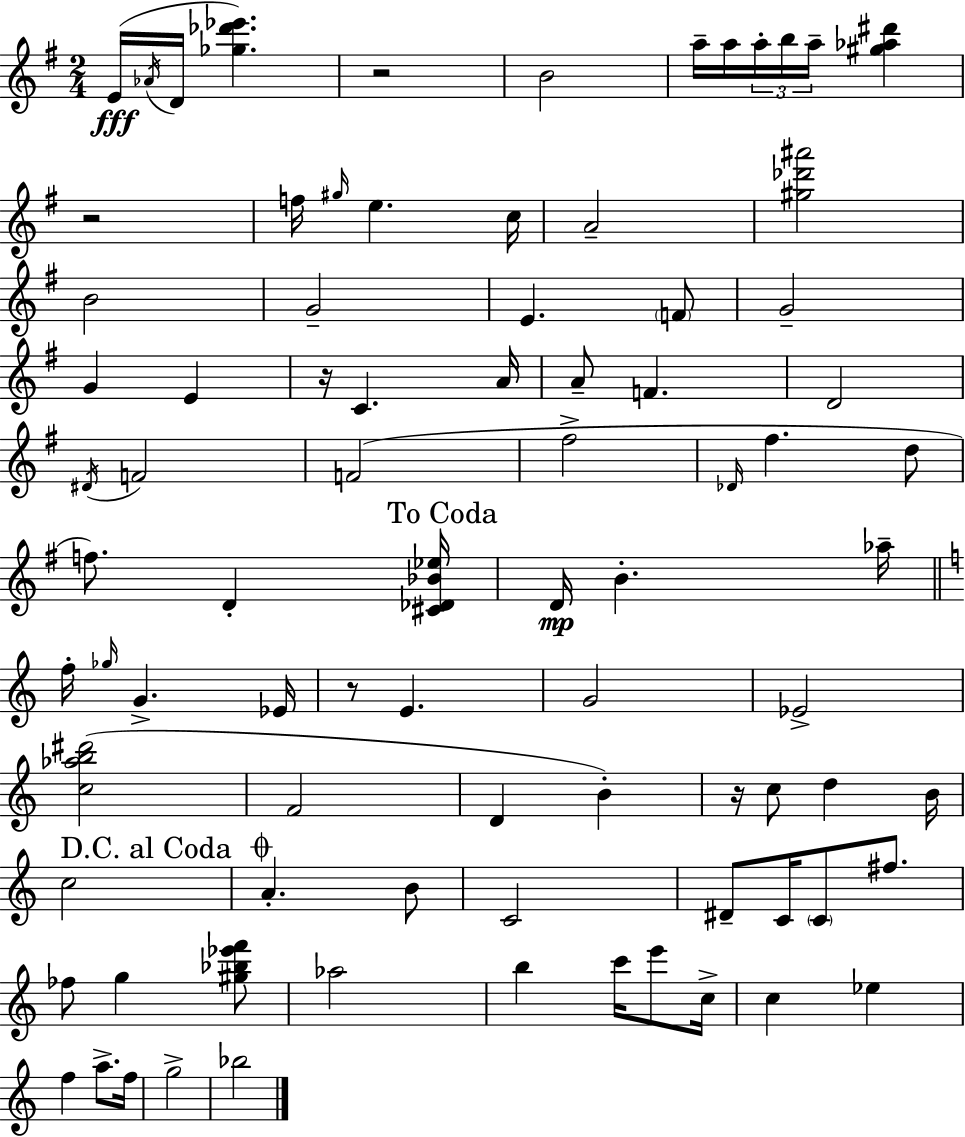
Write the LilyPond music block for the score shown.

{
  \clef treble
  \numericTimeSignature
  \time 2/4
  \key g \major
  e'16(\fff \acciaccatura { aes'16 } d'16 <ges'' des''' ees'''>4.) | r2 | b'2 | a''16-- a''16 \tuplet 3/2 { a''16-. b''16 a''16-- } <gis'' aes'' dis'''>4 | \break r2 | f''16 \grace { gis''16 } e''4. c''16 | a'2-- | <gis'' des''' ais'''>2 | \break b'2 | g'2-- | e'4. \parenthesize f'8 | g'2-- | \break g'4 e'4 | r16 c'4. a'16 | a'8-- f'4. | d'2 | \break \acciaccatura { dis'16 } f'2 | f'2( | fis''2-> | \grace { des'16 } fis''4. d''8 | \break f''8.) d'4-. <cis' des' bes' ees''>16 | \once \override Score.RehearsalMark.break-visibility = #begin-of-line-invisible \once \override Score.RehearsalMark.self-alignment-X = #RIGHT \mark "To Coda" d'16\mp b'4.-. aes''16-- | \bar "||" \break \key a \minor f''16-. \grace { ges''16 } g'4.-> ees'16 | r8 e'4. | g'2 | ees'2-> | \break <c'' aes'' b'' dis'''>2( | f'2 | d'4 b'4-.) | r16 c''8 d''4 b'16 | \break c''2 | \once \override Score.RehearsalMark.break-visibility = #begin-of-line-invisible \once \override Score.RehearsalMark.self-alignment-X = #RIGHT \mark "D.C. al Coda" <>^\markup { \musicglyph "scripts.coda" } a'4.-. b'8 | c'2 | dis'8-- c'16 \parenthesize c'8 fis''8. | \break fes''8 g''4 <gis'' bes'' ees''' f'''>8 | aes''2 | b''4 c'''16 e'''8 c''16-> | c''4 ees''4 | \break f''4 a''8.-> f''16 | g''2-> | bes''2 | \bar "|."
}